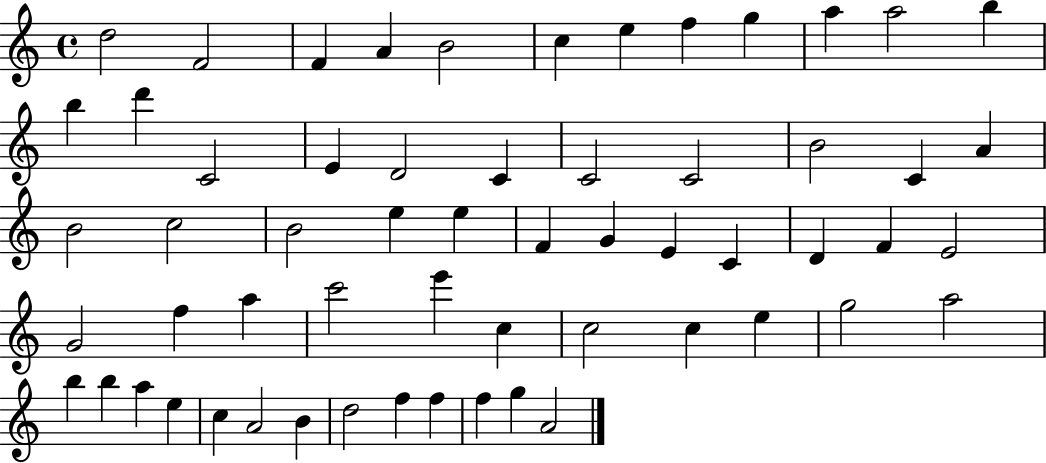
D5/h F4/h F4/q A4/q B4/h C5/q E5/q F5/q G5/q A5/q A5/h B5/q B5/q D6/q C4/h E4/q D4/h C4/q C4/h C4/h B4/h C4/q A4/q B4/h C5/h B4/h E5/q E5/q F4/q G4/q E4/q C4/q D4/q F4/q E4/h G4/h F5/q A5/q C6/h E6/q C5/q C5/h C5/q E5/q G5/h A5/h B5/q B5/q A5/q E5/q C5/q A4/h B4/q D5/h F5/q F5/q F5/q G5/q A4/h